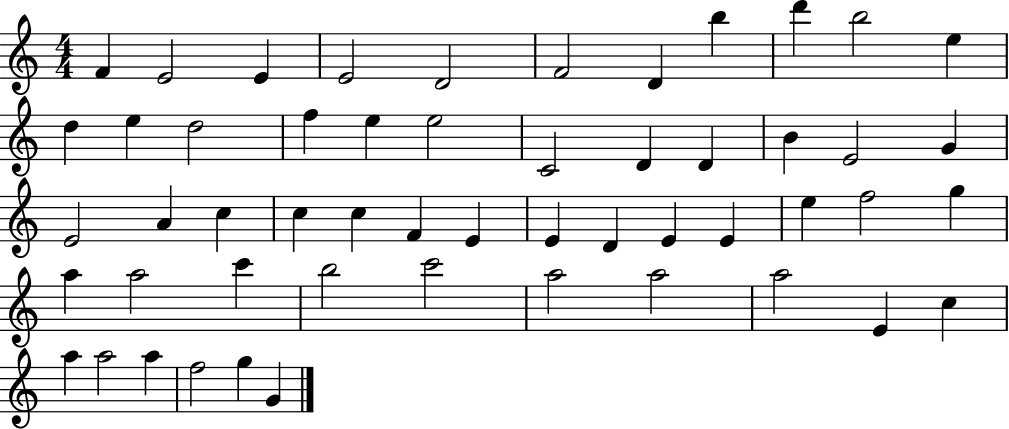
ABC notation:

X:1
T:
M:4/4
L:1/8
K:C
F2 E4 E2 | E4 D4 | F4 D2 b2 | d'2 b4 e2 |
d2 e2 d4 | f2 e2 e4 | C4 D2 D2 | B2 E4 G2 |
E4 A2 c2 | c2 c2 F2 E2 | E2 D2 E2 E2 | e2 f4 g2 |
a2 a4 c'2 | b4 c'4 | a4 a4 | a4 E2 c2 |
a2 a4 a2 | f4 g2 G2 |]